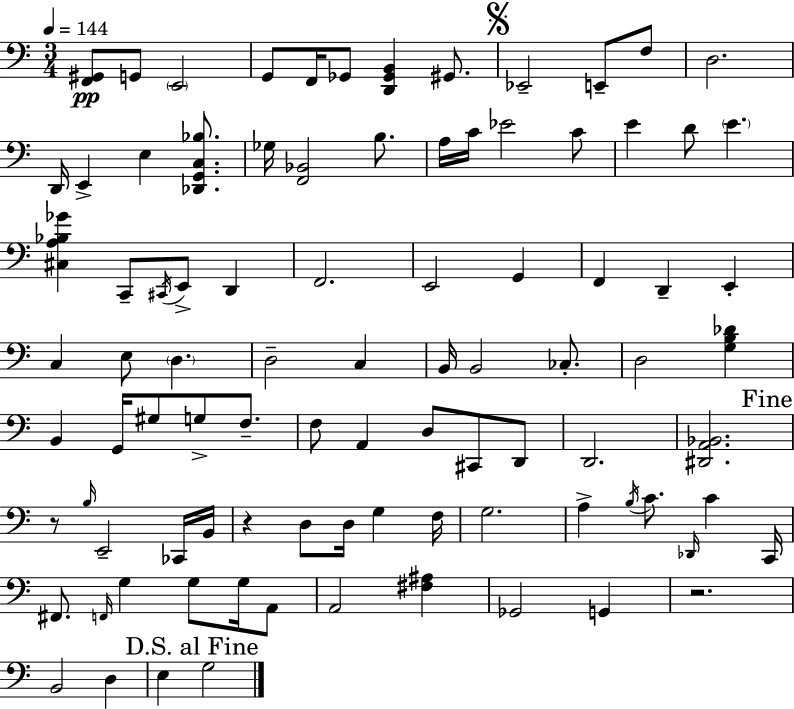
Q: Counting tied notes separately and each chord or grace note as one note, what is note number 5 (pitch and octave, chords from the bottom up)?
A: F2